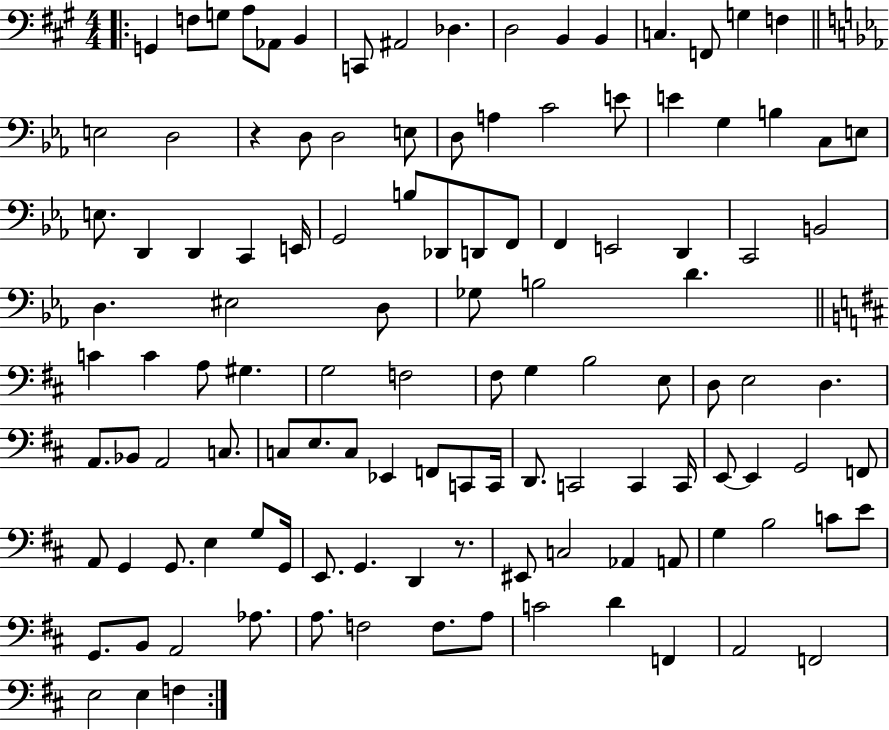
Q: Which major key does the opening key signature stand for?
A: A major